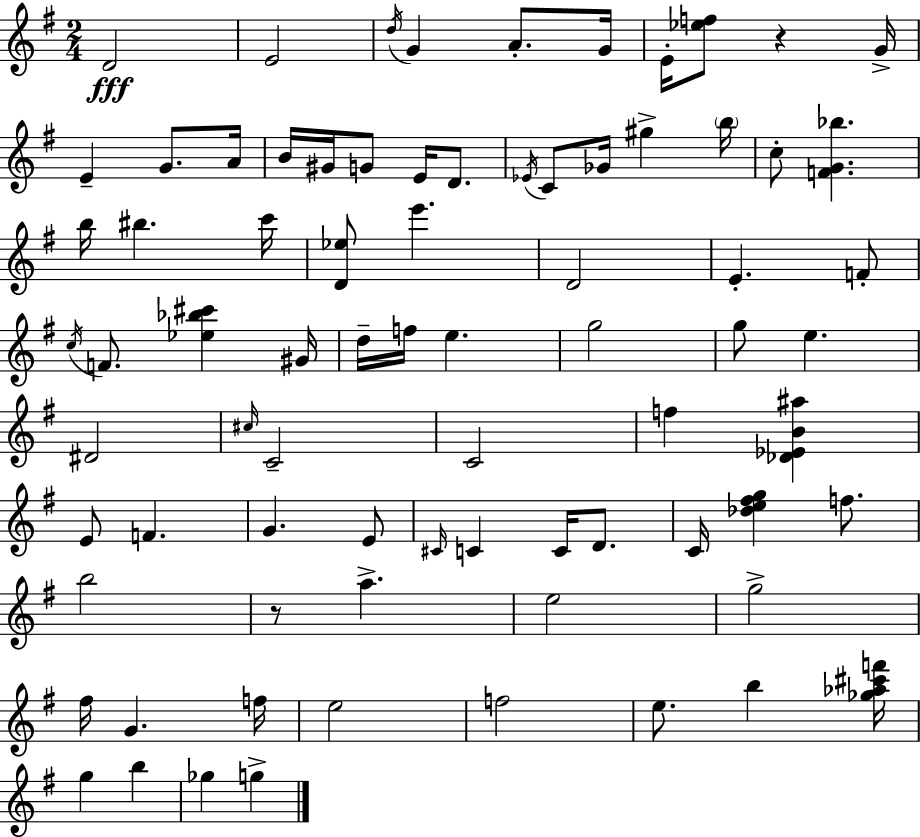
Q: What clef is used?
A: treble